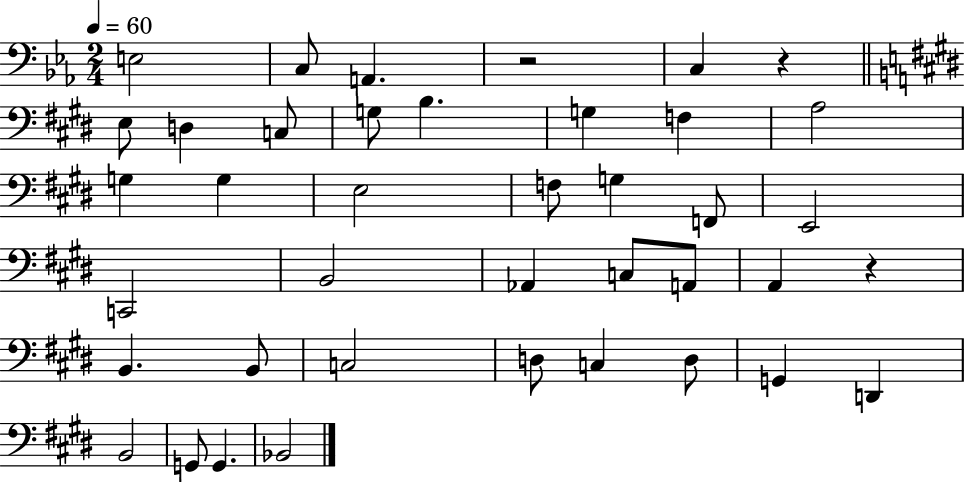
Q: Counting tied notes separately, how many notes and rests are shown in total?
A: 40